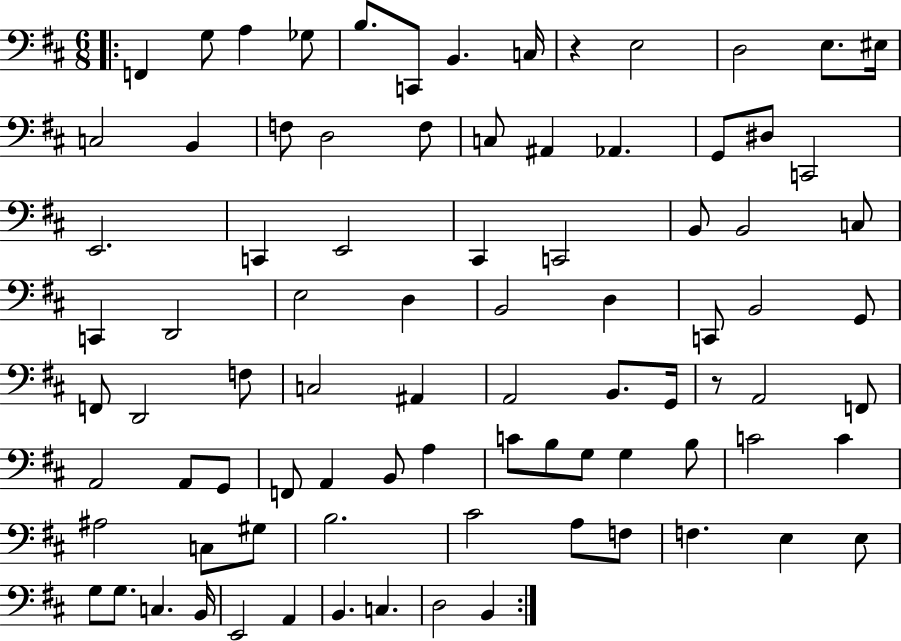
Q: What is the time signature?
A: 6/8